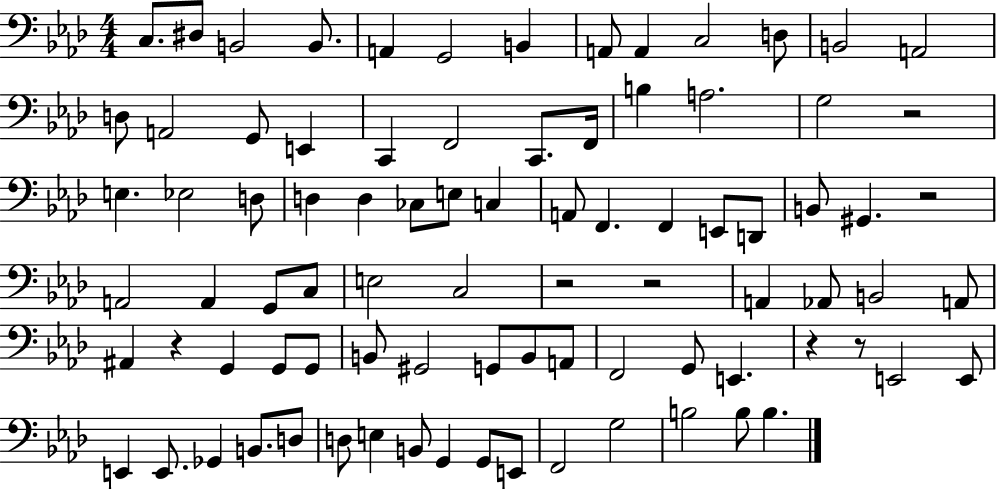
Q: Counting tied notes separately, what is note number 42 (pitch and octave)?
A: G2